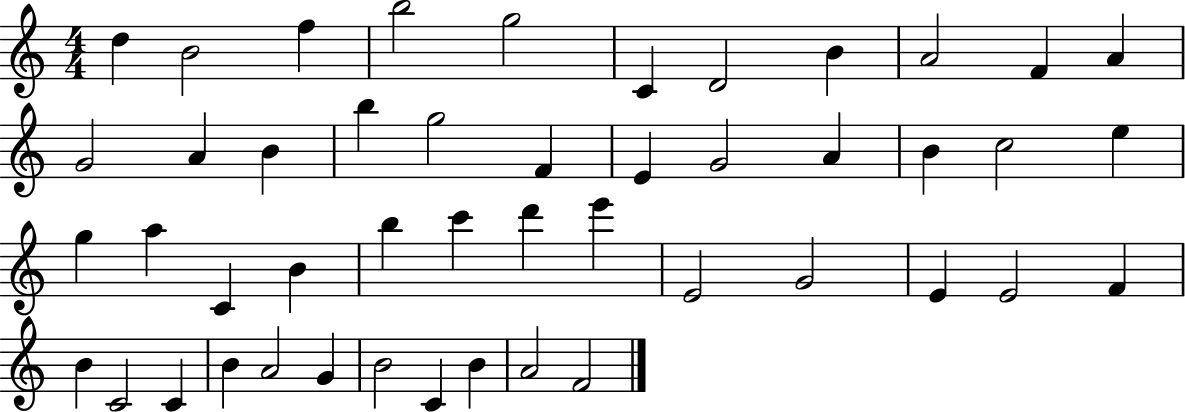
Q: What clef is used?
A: treble